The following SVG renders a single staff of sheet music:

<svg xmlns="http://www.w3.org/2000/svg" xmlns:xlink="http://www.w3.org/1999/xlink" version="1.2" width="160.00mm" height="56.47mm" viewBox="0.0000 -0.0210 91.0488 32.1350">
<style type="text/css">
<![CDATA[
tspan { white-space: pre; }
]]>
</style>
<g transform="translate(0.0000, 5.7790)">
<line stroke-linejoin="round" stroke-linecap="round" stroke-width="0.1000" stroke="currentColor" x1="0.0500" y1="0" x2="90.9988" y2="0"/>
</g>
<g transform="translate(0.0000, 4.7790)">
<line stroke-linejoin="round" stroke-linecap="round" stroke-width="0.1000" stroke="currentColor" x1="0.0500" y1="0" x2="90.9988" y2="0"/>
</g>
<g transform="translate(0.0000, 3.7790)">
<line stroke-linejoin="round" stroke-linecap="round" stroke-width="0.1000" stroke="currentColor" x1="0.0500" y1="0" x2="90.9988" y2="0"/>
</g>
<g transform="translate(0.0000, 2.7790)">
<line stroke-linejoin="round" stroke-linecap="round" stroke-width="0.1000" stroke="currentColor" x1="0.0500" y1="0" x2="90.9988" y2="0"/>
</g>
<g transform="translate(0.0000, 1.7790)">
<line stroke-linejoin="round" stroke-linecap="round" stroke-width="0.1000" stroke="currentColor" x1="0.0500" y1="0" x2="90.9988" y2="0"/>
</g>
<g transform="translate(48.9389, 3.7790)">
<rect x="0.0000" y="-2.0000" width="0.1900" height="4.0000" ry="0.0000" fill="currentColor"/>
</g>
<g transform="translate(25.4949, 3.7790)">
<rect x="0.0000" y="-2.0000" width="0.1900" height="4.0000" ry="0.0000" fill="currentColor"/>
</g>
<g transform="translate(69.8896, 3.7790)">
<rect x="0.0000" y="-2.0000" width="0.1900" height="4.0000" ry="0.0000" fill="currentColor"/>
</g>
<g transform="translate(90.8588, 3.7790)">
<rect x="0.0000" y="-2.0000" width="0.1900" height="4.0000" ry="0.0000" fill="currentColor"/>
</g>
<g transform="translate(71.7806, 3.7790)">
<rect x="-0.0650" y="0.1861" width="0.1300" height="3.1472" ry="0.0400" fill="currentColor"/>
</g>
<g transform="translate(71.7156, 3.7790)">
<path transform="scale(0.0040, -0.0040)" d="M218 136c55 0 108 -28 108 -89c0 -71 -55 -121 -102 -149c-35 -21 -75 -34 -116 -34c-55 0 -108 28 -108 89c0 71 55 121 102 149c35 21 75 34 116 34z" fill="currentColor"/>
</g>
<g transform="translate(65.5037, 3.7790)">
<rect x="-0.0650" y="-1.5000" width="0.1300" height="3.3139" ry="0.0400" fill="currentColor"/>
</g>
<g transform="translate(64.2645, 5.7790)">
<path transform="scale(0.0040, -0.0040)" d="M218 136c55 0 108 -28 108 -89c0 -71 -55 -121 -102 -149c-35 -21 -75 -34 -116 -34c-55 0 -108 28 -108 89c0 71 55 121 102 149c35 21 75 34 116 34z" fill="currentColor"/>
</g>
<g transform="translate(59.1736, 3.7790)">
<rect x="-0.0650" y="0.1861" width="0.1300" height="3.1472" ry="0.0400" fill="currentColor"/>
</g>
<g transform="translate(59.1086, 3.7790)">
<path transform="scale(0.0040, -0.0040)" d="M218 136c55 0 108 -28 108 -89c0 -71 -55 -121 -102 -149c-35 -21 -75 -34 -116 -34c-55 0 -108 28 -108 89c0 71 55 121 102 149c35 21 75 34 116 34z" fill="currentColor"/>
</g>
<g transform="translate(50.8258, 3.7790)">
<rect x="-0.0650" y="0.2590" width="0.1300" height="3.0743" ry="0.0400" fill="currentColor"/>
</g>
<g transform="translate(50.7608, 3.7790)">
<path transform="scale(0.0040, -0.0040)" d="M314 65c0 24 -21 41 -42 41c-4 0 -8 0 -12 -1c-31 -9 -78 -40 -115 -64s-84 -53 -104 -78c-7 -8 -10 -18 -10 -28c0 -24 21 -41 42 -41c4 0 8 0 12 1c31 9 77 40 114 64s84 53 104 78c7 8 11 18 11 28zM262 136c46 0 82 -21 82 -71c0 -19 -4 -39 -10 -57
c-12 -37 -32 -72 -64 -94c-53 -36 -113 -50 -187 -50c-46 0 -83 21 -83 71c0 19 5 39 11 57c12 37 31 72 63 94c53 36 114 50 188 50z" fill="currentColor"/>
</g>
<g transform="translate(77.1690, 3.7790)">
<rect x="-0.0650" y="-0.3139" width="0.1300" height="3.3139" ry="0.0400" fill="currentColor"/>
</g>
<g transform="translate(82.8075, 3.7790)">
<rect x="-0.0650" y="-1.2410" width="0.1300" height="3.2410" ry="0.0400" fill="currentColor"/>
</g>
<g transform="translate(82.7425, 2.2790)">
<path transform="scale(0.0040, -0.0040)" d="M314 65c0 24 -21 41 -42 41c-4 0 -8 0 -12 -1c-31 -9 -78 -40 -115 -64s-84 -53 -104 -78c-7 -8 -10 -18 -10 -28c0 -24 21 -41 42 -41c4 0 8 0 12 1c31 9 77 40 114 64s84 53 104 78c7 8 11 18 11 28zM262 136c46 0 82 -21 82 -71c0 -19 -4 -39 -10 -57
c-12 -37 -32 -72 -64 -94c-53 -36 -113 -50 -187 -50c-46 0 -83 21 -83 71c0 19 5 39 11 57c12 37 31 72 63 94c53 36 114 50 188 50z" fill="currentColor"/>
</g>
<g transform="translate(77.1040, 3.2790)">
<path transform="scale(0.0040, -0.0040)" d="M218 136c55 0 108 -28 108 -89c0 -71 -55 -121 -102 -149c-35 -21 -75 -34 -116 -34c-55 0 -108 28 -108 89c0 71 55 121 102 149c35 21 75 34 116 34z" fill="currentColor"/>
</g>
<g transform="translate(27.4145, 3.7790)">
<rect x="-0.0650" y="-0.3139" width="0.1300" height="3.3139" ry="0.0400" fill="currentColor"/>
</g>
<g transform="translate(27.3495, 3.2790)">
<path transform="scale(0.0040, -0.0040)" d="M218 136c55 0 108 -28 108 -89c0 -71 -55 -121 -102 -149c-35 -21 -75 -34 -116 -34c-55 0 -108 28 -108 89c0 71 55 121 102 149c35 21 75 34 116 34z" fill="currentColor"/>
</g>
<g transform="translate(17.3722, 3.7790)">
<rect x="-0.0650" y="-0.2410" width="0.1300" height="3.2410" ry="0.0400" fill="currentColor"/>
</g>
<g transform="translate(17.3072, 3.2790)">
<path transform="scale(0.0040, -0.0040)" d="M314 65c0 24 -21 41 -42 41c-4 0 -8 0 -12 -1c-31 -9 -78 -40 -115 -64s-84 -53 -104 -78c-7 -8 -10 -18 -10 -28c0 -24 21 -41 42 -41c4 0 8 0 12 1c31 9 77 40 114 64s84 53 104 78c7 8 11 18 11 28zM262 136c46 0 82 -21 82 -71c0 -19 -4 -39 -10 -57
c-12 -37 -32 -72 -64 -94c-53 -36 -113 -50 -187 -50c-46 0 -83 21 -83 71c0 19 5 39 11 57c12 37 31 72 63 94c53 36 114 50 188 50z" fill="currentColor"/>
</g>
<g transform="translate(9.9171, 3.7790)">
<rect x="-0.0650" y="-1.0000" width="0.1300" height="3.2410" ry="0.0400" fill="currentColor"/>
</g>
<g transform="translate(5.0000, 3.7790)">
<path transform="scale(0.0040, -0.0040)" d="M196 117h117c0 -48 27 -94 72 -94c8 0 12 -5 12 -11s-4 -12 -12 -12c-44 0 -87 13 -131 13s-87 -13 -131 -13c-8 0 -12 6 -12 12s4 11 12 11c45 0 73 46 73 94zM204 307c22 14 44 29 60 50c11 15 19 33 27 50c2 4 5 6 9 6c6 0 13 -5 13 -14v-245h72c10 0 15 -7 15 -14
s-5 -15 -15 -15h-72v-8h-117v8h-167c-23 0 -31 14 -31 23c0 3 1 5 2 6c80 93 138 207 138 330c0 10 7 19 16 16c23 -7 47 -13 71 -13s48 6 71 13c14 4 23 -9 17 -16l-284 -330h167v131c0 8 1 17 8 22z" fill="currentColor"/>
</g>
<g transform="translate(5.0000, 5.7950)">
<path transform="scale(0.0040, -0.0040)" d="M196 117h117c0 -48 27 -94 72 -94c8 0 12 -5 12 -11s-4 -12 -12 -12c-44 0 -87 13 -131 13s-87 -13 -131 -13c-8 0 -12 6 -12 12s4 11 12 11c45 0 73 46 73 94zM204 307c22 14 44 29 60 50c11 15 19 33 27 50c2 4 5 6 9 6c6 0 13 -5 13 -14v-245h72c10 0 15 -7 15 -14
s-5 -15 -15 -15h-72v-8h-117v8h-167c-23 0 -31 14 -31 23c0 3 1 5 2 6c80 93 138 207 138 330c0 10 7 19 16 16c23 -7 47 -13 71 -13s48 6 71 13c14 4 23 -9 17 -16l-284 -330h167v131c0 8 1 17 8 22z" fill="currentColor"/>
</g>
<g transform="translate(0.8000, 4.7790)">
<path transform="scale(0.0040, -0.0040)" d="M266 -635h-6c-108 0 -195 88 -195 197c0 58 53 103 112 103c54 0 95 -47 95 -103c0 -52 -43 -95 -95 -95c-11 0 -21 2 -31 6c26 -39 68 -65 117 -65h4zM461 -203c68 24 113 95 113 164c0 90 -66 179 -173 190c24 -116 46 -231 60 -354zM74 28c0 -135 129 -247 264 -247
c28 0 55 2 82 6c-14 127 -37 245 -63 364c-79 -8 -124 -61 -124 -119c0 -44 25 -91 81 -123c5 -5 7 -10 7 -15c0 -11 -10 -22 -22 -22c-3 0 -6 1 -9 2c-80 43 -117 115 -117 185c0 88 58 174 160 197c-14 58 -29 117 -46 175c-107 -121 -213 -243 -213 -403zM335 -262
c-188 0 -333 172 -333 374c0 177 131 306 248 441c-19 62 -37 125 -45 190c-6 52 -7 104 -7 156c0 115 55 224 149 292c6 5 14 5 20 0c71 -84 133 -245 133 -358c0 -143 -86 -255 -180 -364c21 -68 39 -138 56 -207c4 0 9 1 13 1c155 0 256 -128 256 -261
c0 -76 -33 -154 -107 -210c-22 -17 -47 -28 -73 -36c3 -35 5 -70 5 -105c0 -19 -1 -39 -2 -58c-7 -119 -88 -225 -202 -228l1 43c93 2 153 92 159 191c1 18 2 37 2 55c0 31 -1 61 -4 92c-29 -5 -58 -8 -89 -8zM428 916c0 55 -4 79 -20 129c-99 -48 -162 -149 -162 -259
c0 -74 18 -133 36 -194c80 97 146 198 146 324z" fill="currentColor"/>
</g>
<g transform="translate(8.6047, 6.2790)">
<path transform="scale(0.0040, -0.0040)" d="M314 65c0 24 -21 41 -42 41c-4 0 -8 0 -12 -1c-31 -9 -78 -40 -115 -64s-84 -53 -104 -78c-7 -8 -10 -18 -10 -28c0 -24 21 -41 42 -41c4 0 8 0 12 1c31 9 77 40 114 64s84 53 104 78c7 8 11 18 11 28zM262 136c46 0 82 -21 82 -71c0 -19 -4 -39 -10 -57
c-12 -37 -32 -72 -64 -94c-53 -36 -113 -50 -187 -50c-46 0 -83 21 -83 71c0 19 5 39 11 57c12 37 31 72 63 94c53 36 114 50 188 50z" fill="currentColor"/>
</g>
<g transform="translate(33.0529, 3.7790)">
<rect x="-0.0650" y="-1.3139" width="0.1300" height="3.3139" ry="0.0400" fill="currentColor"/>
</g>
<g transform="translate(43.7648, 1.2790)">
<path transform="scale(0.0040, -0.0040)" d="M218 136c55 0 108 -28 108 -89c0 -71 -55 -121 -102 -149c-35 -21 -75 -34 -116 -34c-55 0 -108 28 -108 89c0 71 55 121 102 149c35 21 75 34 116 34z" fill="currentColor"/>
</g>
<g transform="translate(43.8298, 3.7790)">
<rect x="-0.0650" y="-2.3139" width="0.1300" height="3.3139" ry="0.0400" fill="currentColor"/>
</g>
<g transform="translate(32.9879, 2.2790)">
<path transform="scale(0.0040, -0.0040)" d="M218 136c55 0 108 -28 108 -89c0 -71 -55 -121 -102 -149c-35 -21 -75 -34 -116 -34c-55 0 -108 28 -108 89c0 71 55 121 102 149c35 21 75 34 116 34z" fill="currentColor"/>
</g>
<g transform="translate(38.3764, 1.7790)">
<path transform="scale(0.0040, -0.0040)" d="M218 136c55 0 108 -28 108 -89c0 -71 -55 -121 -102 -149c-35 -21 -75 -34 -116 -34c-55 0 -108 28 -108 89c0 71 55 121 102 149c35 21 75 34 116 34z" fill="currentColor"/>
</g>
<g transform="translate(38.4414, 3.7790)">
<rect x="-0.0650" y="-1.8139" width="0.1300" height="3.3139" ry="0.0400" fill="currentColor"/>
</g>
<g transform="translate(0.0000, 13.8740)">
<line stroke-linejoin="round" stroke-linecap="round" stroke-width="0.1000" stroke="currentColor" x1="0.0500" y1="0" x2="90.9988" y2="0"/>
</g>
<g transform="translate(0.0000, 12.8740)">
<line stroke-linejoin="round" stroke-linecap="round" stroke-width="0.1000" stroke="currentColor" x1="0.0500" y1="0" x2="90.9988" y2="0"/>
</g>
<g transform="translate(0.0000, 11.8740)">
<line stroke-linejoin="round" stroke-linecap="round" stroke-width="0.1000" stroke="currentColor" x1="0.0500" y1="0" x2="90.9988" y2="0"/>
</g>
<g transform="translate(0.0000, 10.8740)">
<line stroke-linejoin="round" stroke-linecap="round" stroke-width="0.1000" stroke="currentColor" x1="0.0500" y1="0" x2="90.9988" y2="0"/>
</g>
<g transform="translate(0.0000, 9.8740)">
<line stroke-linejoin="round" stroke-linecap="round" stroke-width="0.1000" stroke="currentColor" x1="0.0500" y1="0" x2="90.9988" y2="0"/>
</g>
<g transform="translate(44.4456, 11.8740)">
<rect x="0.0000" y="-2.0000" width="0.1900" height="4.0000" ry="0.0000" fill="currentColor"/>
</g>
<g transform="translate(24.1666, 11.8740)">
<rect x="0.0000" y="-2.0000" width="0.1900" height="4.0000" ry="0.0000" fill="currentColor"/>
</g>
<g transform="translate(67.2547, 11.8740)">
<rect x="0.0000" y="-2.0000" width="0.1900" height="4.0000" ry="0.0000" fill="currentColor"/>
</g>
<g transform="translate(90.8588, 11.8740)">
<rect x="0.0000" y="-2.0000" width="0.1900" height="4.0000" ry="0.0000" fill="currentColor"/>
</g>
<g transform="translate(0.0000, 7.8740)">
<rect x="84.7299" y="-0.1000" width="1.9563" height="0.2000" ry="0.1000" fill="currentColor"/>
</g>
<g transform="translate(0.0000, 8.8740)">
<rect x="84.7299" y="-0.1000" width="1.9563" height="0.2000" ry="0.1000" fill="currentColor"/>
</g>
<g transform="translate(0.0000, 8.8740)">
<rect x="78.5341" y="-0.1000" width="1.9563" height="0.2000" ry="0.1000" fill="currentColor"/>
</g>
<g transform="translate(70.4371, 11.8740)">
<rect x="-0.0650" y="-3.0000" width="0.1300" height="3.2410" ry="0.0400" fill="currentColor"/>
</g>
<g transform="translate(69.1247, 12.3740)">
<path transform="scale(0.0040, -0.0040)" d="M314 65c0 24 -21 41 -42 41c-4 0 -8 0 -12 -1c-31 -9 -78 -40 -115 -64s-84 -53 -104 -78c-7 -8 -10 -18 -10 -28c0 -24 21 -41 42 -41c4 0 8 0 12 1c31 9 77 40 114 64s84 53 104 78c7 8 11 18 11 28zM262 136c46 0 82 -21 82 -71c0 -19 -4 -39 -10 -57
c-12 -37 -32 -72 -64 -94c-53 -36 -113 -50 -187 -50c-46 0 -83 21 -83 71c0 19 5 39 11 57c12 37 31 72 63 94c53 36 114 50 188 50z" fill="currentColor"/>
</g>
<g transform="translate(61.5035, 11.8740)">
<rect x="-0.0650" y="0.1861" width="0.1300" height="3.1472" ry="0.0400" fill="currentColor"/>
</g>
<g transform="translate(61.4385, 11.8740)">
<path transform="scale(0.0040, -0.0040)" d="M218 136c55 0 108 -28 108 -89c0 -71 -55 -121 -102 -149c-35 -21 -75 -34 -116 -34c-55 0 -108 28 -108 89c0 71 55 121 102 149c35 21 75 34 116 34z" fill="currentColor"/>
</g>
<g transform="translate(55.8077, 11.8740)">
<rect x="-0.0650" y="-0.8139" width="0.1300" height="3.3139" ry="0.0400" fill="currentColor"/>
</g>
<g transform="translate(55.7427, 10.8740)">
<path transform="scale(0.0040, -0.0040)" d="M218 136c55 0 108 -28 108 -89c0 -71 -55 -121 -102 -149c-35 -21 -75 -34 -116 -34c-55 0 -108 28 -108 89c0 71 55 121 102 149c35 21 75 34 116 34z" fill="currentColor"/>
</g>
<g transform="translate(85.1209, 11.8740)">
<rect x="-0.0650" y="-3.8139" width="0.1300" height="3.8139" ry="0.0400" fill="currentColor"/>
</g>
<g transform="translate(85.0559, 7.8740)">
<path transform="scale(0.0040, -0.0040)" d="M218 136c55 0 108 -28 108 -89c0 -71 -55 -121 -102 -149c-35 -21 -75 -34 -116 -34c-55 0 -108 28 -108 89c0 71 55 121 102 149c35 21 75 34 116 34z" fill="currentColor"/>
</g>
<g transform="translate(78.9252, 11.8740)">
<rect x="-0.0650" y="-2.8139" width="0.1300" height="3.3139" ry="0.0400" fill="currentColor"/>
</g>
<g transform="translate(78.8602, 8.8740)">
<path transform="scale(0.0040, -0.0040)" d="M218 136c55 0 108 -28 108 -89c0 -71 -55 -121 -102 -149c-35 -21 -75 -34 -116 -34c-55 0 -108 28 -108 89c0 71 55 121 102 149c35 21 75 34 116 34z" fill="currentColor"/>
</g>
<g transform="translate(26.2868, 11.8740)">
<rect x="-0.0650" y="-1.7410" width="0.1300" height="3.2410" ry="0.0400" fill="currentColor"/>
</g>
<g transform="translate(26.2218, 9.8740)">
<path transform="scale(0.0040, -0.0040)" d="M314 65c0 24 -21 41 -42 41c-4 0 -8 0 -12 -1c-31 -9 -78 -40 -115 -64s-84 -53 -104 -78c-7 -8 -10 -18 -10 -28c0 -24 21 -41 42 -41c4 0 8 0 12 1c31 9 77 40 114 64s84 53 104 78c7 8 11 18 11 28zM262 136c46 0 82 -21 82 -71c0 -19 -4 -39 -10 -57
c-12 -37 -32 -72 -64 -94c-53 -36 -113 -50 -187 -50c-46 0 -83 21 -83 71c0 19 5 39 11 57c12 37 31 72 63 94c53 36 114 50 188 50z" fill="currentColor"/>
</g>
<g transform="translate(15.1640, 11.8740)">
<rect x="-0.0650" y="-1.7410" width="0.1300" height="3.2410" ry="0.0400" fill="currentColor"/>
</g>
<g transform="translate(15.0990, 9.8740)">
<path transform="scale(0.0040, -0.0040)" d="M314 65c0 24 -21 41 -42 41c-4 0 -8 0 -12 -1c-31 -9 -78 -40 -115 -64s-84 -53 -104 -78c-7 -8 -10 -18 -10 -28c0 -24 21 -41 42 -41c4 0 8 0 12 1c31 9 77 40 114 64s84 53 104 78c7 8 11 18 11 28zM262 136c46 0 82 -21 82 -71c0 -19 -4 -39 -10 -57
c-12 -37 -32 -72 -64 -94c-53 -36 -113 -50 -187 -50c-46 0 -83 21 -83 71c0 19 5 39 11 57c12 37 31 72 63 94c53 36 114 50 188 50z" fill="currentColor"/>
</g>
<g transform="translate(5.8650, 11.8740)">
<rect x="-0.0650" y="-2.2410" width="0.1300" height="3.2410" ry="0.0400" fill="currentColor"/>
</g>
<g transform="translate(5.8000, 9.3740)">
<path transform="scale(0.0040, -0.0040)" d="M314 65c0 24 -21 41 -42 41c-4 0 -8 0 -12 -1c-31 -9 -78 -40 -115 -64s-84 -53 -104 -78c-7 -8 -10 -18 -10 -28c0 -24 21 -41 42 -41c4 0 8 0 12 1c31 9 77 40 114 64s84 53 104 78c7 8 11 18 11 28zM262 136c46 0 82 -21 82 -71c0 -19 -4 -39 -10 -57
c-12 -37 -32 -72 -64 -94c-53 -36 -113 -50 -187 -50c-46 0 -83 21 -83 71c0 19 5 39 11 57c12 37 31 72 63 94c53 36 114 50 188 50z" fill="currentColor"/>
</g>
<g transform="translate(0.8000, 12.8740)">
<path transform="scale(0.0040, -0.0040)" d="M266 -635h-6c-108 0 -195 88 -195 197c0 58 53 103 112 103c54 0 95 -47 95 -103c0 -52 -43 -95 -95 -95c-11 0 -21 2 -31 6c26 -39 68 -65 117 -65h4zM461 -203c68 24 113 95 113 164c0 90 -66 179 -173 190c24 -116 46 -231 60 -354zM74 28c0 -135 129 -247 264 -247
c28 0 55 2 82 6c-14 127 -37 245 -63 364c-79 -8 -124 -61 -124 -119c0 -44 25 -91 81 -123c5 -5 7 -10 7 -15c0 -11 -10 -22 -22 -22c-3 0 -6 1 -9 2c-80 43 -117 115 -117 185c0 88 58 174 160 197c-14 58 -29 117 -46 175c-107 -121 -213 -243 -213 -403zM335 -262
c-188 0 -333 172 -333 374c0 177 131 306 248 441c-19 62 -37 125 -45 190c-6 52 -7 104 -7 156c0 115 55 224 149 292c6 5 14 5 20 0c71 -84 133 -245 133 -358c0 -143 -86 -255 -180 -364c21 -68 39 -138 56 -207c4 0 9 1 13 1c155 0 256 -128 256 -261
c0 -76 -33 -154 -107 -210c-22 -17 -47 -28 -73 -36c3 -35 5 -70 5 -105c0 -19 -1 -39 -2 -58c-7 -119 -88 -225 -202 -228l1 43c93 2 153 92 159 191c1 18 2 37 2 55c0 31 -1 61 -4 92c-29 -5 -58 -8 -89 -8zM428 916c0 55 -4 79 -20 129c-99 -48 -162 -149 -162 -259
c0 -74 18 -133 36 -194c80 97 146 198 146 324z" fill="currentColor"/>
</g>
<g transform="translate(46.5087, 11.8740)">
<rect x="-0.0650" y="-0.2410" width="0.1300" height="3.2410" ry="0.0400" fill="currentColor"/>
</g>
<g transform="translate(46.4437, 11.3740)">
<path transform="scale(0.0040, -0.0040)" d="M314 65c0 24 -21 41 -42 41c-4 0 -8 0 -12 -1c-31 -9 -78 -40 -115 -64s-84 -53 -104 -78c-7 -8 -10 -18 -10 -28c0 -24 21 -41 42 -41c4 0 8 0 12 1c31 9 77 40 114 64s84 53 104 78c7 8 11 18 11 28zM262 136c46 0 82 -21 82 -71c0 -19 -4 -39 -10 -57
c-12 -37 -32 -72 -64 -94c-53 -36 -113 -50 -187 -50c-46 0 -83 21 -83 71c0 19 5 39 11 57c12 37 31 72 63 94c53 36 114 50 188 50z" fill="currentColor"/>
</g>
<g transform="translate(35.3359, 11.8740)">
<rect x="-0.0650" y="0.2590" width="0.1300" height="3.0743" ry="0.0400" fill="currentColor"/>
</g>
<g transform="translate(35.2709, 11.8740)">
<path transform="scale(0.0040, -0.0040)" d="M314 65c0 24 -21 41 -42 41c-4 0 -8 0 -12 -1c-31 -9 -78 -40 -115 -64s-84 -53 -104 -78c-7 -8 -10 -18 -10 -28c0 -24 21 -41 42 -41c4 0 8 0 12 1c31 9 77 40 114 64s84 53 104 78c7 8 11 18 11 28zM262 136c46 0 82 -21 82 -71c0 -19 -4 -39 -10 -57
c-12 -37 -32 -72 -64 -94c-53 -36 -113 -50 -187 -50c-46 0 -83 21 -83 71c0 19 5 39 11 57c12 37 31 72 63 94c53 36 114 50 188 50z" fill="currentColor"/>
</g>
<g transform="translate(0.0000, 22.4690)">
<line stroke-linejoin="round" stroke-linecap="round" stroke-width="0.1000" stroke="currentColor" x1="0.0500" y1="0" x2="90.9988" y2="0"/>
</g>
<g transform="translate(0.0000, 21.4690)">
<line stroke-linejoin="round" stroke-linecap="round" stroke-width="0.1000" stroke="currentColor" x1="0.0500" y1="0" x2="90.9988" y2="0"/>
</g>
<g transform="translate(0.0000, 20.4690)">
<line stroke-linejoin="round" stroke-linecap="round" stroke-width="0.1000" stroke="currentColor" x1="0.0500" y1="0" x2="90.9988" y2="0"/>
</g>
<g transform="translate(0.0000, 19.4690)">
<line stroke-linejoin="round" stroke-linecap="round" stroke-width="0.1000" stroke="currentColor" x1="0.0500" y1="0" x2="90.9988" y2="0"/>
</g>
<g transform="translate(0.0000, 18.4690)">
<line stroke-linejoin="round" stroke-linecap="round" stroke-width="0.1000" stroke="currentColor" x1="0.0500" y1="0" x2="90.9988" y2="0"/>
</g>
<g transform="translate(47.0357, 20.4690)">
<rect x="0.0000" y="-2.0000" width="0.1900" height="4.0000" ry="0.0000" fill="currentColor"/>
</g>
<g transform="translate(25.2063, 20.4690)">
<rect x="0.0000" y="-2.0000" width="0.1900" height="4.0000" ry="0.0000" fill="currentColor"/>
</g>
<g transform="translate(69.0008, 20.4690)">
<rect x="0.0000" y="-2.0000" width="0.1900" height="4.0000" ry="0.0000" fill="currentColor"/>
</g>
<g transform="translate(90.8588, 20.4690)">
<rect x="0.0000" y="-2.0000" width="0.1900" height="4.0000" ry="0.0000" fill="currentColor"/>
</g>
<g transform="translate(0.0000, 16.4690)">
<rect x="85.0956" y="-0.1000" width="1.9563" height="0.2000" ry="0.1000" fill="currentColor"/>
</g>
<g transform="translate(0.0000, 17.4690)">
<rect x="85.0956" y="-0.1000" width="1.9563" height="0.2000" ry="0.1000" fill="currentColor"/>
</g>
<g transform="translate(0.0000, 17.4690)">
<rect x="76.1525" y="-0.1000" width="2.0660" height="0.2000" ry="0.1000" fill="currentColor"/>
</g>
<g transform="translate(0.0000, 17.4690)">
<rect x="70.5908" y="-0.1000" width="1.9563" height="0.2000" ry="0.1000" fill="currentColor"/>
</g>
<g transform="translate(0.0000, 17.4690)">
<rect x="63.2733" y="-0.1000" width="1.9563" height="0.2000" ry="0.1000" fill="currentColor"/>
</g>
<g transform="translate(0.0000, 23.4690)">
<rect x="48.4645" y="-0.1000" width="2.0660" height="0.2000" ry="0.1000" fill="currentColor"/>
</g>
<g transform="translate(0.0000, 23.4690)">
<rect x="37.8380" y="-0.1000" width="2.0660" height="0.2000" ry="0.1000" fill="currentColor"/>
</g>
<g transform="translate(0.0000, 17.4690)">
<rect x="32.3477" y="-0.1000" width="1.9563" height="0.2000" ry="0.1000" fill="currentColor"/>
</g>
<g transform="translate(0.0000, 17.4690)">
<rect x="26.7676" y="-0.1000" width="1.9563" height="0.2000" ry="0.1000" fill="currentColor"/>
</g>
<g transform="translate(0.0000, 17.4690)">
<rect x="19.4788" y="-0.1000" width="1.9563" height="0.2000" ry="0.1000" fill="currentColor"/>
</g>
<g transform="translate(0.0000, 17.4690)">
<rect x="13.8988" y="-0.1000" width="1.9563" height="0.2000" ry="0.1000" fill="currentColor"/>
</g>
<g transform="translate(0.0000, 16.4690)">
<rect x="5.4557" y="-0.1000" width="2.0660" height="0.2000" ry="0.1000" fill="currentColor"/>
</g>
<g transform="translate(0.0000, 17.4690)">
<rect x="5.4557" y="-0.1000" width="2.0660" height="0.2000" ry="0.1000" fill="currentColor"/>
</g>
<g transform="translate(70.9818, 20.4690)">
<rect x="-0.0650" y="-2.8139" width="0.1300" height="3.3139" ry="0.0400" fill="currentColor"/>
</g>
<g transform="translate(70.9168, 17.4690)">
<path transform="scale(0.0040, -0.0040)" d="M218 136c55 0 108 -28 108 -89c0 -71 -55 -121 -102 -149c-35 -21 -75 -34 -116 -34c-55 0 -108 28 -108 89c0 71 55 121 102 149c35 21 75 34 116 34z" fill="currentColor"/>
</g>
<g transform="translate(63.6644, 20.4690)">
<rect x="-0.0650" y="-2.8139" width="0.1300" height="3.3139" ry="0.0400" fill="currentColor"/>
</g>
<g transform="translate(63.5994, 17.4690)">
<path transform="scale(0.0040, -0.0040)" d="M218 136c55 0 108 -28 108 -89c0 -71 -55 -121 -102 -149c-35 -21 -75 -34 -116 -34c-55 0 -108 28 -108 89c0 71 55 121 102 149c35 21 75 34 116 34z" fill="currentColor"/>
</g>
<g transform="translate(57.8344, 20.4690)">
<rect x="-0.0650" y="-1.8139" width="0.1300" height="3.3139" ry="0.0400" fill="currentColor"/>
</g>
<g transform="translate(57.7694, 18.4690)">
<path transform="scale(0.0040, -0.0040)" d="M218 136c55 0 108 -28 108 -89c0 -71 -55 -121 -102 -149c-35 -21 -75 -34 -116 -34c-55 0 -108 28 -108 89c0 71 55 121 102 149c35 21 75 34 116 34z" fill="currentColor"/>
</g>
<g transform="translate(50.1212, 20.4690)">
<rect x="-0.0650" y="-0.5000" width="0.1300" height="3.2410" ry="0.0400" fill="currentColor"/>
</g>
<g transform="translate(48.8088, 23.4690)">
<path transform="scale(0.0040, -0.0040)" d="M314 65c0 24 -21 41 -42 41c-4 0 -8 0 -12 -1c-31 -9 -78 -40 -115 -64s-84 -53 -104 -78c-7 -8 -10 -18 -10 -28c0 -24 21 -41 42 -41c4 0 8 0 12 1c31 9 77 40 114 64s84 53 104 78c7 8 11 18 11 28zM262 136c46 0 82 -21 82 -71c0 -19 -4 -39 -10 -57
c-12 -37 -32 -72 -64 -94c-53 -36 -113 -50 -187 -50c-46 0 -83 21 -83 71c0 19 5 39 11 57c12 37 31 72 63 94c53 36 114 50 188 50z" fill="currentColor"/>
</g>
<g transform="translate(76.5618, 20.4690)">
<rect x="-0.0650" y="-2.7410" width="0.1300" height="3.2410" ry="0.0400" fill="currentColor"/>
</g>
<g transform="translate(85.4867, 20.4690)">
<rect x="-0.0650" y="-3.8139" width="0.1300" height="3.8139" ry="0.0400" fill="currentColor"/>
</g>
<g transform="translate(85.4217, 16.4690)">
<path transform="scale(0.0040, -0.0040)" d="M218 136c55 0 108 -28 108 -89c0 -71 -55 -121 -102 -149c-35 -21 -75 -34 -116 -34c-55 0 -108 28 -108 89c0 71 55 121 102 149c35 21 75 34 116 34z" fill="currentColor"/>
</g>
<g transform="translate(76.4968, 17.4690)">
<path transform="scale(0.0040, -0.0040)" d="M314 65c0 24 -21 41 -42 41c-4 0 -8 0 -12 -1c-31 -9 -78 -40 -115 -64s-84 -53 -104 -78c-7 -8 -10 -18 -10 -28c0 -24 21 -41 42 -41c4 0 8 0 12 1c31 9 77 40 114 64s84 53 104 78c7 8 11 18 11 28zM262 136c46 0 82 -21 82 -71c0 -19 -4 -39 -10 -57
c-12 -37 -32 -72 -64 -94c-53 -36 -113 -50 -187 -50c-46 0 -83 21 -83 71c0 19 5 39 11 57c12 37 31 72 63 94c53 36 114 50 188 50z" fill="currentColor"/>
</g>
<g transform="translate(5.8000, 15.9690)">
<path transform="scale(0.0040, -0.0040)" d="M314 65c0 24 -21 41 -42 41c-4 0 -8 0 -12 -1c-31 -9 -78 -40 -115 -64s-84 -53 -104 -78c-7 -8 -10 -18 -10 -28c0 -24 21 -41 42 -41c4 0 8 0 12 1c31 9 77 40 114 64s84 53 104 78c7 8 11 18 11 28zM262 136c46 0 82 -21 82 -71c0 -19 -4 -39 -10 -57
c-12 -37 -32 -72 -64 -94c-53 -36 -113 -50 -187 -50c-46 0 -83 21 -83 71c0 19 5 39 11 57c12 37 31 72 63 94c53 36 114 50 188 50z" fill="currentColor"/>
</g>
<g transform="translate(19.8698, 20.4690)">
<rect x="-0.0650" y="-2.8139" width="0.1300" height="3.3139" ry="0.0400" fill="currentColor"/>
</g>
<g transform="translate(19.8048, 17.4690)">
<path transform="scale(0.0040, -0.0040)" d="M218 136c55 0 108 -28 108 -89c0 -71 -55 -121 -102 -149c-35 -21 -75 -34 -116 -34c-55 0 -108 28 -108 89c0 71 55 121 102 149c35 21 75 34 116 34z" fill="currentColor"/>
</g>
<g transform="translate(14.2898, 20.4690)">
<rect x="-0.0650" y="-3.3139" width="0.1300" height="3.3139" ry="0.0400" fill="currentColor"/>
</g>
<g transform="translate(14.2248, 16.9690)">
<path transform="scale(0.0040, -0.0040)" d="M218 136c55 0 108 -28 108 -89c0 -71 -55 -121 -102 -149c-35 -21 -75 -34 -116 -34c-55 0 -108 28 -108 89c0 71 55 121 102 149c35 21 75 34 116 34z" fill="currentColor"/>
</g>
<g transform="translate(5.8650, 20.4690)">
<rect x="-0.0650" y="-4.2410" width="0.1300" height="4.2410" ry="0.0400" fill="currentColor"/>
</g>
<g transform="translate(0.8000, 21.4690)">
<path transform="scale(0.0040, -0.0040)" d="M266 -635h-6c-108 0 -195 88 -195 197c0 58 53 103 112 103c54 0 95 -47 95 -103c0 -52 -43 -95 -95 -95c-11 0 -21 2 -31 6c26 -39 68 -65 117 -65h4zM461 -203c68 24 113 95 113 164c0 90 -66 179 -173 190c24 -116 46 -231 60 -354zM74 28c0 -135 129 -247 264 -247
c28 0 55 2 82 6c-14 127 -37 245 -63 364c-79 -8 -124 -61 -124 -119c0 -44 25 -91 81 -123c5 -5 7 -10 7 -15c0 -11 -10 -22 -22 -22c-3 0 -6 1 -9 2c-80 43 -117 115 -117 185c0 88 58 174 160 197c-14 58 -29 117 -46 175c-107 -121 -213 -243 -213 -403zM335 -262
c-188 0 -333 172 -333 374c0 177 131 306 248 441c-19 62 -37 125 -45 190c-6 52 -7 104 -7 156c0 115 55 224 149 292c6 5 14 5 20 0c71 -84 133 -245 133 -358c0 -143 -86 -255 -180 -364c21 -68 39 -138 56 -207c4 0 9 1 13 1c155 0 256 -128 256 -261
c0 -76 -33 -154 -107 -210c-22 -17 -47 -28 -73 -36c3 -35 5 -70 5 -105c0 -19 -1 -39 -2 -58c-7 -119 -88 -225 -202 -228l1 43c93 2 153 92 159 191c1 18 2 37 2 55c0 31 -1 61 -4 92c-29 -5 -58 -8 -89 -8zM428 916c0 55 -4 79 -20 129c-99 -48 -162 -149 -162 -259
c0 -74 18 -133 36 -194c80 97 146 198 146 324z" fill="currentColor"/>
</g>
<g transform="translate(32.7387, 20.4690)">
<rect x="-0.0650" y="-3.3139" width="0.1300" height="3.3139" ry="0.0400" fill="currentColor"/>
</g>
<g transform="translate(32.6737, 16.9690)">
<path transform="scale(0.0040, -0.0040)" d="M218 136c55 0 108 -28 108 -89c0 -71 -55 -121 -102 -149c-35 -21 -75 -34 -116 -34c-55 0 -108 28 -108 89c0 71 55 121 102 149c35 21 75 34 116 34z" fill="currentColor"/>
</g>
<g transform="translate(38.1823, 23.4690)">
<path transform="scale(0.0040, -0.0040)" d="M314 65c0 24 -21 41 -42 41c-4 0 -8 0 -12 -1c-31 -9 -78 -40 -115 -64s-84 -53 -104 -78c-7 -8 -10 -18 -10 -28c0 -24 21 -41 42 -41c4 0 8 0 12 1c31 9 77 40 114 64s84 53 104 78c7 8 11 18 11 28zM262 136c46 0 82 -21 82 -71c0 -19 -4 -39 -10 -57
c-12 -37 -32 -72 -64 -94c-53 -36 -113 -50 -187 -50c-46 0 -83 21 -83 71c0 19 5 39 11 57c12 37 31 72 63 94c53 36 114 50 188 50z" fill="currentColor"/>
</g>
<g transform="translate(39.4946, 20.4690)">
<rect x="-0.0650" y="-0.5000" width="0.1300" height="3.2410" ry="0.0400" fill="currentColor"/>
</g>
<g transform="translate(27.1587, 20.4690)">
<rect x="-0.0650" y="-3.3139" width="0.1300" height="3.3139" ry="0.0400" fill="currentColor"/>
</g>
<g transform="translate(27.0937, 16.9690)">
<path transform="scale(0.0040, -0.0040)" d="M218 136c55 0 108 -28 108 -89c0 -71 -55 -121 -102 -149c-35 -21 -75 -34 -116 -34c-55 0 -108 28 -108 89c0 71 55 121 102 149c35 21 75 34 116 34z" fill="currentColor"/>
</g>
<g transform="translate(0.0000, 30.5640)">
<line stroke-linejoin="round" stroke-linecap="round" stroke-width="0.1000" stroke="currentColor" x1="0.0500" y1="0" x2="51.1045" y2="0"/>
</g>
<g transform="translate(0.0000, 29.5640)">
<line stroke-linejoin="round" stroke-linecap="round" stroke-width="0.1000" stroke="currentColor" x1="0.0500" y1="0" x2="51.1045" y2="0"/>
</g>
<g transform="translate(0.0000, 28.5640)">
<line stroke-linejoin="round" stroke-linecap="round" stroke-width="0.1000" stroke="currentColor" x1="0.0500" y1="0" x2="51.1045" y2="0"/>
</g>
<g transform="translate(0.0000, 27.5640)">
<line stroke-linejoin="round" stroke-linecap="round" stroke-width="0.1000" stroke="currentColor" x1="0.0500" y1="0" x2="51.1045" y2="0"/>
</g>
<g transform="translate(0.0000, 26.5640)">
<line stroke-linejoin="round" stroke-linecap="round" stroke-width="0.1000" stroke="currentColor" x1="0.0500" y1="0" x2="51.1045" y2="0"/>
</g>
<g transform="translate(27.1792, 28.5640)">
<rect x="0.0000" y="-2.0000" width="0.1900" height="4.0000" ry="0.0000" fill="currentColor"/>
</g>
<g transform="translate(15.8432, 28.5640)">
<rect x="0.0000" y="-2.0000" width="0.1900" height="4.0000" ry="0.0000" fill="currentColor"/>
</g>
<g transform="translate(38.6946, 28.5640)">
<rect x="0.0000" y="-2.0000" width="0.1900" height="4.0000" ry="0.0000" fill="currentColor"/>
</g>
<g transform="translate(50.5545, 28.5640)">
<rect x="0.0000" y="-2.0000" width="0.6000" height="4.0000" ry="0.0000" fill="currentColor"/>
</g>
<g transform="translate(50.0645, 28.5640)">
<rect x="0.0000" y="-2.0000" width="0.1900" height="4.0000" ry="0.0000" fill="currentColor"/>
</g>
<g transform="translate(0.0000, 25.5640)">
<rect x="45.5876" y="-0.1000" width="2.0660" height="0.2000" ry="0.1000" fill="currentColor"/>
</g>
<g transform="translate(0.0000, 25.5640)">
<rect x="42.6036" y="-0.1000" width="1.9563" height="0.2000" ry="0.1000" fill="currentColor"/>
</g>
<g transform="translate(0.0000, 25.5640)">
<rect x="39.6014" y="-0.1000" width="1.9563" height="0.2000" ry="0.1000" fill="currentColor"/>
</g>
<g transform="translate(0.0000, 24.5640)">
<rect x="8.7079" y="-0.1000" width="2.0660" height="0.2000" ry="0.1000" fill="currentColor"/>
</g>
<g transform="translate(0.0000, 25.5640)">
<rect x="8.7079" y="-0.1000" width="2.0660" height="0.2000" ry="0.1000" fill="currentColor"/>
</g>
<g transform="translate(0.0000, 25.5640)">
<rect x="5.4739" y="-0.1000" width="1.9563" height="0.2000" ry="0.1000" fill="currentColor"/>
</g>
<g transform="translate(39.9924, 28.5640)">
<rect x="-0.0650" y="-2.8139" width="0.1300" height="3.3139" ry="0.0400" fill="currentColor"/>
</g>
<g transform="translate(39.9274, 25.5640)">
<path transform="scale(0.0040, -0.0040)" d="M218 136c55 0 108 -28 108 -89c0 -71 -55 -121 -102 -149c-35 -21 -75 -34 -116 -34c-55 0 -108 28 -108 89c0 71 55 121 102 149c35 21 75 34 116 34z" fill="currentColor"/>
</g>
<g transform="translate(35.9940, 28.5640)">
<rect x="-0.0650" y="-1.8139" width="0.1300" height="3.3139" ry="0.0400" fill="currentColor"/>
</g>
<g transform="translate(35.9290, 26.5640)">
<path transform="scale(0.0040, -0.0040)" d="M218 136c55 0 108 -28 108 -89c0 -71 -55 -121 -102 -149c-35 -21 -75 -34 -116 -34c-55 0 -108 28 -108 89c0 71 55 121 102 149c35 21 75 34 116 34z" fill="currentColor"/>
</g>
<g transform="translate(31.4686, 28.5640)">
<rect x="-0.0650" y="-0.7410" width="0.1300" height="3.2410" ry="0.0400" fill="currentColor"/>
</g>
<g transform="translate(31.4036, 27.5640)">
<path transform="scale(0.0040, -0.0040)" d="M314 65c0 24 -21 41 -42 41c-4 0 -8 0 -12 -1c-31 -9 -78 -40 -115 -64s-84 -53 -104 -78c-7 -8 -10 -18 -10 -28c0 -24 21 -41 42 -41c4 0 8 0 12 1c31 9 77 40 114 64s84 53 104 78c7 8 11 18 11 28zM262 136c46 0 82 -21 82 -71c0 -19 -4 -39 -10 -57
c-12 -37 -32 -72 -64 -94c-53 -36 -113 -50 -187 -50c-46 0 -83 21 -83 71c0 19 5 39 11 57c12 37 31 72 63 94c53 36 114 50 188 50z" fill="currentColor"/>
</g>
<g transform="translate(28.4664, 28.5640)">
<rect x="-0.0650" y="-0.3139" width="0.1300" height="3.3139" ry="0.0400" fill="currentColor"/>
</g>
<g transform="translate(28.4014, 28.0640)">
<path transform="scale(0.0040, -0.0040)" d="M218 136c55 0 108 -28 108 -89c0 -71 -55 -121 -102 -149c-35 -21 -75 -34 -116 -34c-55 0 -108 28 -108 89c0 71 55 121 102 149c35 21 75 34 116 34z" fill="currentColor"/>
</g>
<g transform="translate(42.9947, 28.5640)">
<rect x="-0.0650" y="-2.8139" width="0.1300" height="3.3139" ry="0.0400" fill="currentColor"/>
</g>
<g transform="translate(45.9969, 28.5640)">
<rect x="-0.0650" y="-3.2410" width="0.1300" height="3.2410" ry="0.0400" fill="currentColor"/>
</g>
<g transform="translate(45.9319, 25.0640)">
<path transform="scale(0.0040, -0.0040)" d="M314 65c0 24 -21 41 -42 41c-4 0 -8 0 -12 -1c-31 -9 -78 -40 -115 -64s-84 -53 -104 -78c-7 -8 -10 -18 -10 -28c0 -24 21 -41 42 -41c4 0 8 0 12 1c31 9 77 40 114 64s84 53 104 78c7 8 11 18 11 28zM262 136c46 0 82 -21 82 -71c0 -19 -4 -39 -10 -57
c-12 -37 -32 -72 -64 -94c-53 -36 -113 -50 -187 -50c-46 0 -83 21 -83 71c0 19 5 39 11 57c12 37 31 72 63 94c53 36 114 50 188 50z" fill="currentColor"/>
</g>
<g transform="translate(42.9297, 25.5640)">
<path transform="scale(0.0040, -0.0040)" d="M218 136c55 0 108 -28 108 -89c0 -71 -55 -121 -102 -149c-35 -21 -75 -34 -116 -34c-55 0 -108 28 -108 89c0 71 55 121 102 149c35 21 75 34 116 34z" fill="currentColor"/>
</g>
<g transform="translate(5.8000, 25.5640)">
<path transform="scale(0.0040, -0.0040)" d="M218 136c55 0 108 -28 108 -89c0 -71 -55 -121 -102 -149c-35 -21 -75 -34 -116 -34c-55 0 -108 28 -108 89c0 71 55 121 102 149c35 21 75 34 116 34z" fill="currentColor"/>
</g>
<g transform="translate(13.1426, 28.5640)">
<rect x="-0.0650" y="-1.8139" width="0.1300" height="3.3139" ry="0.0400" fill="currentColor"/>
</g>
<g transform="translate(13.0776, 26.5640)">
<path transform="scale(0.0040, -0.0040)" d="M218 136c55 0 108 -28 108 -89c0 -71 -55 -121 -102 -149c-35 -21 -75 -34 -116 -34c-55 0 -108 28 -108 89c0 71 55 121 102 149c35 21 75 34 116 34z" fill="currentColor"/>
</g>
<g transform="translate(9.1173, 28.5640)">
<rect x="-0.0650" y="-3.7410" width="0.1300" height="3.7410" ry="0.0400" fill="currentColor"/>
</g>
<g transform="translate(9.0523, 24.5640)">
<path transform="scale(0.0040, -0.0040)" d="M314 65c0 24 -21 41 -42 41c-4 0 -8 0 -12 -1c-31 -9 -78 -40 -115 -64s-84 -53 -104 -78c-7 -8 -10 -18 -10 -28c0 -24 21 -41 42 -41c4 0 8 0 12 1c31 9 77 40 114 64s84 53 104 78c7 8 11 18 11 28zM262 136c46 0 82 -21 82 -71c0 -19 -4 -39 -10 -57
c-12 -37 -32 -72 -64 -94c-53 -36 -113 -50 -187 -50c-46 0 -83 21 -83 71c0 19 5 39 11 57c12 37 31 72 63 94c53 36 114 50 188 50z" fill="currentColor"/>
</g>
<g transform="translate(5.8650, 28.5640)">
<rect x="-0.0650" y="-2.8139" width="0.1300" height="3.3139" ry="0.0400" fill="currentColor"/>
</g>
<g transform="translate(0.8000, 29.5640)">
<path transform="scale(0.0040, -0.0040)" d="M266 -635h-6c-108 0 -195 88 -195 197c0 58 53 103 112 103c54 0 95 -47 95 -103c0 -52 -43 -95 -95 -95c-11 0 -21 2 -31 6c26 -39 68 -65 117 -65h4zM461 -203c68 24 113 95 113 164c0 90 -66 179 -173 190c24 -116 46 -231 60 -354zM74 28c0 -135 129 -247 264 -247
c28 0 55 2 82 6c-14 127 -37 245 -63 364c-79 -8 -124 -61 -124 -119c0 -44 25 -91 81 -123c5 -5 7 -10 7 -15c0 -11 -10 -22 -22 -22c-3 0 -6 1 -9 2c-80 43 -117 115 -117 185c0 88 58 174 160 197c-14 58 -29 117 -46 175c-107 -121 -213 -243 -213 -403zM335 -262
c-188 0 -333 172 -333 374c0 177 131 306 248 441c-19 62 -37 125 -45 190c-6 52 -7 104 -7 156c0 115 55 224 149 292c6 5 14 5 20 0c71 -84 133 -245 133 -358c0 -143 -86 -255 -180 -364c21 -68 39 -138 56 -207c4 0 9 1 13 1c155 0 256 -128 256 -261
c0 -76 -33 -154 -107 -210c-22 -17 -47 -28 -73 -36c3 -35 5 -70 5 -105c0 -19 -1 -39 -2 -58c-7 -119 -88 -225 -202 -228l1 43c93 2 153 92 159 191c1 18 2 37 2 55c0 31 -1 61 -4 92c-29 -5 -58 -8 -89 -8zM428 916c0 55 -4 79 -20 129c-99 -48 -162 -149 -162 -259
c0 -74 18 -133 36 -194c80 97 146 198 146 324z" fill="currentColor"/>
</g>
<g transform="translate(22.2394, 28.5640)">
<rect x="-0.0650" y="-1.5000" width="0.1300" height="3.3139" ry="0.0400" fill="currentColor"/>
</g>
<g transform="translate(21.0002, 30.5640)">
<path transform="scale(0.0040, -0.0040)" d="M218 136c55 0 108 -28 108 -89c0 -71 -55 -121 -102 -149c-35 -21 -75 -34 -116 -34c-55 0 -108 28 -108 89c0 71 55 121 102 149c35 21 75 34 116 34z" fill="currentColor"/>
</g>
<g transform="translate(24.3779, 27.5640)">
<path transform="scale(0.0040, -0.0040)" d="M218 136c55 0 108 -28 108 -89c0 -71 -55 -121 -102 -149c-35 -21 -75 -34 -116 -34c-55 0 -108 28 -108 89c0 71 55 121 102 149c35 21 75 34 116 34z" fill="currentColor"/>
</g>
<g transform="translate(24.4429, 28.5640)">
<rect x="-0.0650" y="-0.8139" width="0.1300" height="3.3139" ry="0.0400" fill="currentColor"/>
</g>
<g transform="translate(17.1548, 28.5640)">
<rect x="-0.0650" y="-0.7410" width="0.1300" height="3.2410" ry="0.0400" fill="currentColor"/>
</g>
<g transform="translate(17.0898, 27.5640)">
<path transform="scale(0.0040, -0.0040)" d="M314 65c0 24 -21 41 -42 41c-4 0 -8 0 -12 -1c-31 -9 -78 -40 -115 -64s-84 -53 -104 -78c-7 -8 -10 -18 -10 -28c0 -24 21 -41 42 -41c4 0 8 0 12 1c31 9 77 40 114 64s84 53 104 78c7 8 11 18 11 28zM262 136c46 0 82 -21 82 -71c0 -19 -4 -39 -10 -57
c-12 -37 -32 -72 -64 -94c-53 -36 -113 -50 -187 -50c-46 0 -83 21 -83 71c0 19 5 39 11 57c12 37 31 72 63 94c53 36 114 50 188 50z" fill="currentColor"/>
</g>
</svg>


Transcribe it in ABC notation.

X:1
T:
M:4/4
L:1/8
K:C
D4 c4 | c2 e2 f2 g2 | B4 B2 E2 | B2 c2 e4 |
g4 f4 | f4 B4 | c4 d2 B2 | A4 a2 c'2 |
d'4 b2 a2 | b2 b2 C4 | C4 f2 a2 | a2 a4 c'2 |
a2 c'4 f2 | d4 E2 d2 | c2 d4 f2 | a2 a2 b4 |]